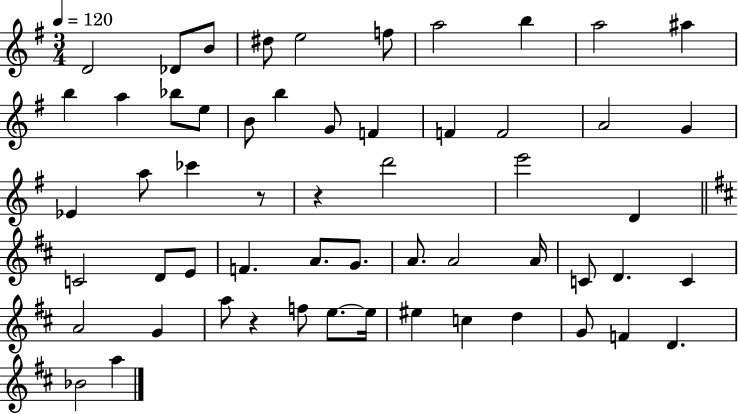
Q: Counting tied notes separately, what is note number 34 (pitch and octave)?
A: G4